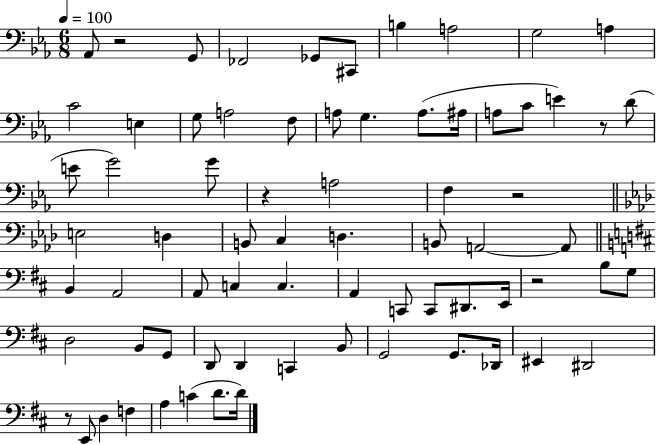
X:1
T:
M:6/8
L:1/8
Q:1/4=100
K:Eb clef=bass
A,, z4 G,, | _F,,4 _G,, ^C,, | =B,2 =A,4 | G,4 =A,2 |
C4 =E,2 | G, =A,4 F, | =A, G,3 (=A,3/2 ^A,/2 | =A, C =E2) z (D |
=E G4) G | z2 =A,4 | F,2 z4 ||
K:Fm clef=bass
=E,4 =D,2 | =B,, C,2 =D,3 | =B,, =A,,4- =A,, ||
K:D clef=bass
B,,2 A,,4 | A,, =C,2 =C,3 | A,,2 =C,, =C,, ^D,,3/2 E,,/2 | z4 B, G, |
D,4 B,, G,, | D,, D,,2 =C,,2 B,, | G,,4 G,,3/2 _D,,/2 | ^E,,2 ^D,,4 |
z E,, D,2 =F,2 | A,2 (=C2 D3/2 D/2) |]